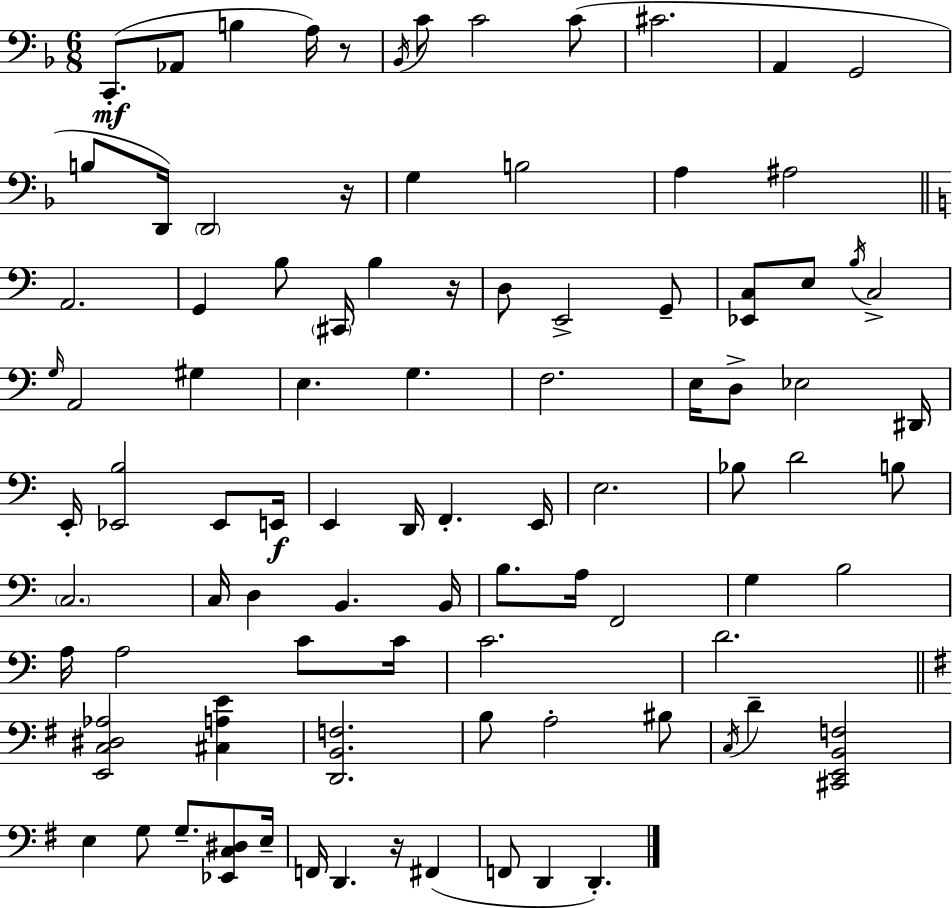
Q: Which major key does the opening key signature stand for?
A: F major